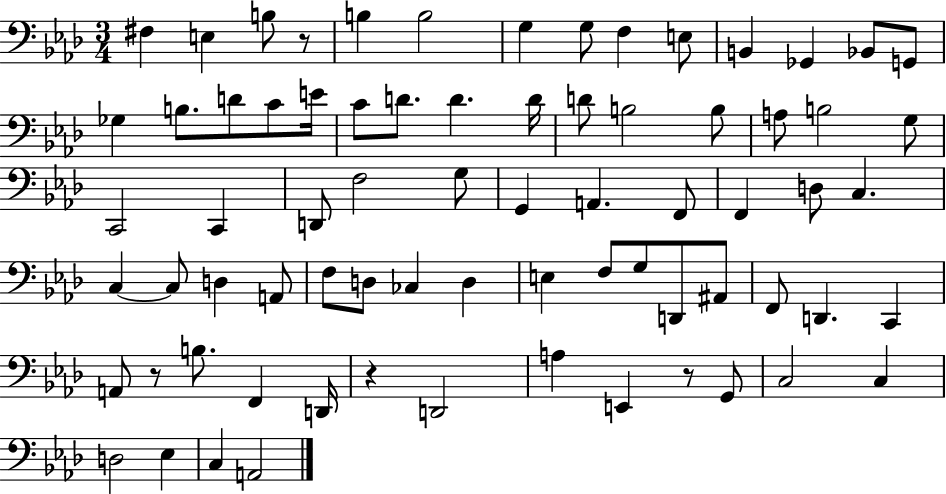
F#3/q E3/q B3/e R/e B3/q B3/h G3/q G3/e F3/q E3/e B2/q Gb2/q Bb2/e G2/e Gb3/q B3/e. D4/e C4/e E4/s C4/e D4/e. D4/q. D4/s D4/e B3/h B3/e A3/e B3/h G3/e C2/h C2/q D2/e F3/h G3/e G2/q A2/q. F2/e F2/q D3/e C3/q. C3/q C3/e D3/q A2/e F3/e D3/e Cb3/q D3/q E3/q F3/e G3/e D2/e A#2/e F2/e D2/q. C2/q A2/e R/e B3/e. F2/q D2/s R/q D2/h A3/q E2/q R/e G2/e C3/h C3/q D3/h Eb3/q C3/q A2/h